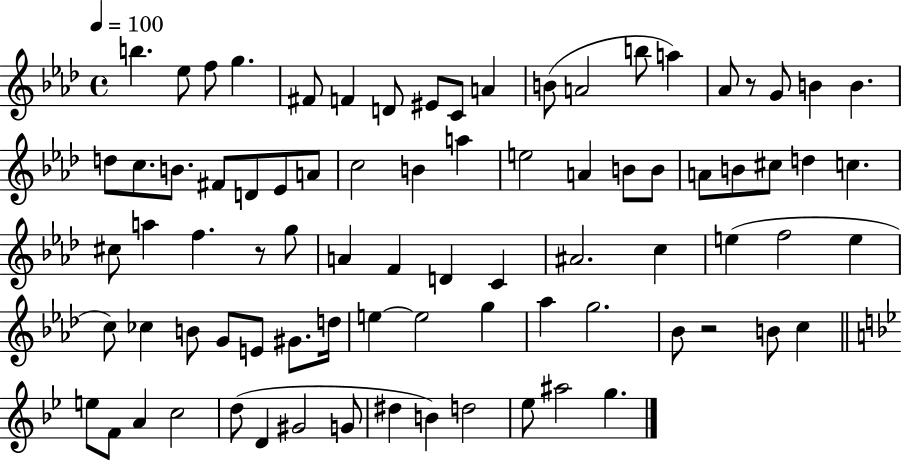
{
  \clef treble
  \time 4/4
  \defaultTimeSignature
  \key aes \major
  \tempo 4 = 100
  b''4. ees''8 f''8 g''4. | fis'8 f'4 d'8 eis'8 c'8 a'4 | b'8( a'2 b''8 a''4) | aes'8 r8 g'8 b'4 b'4. | \break d''8 c''8. b'8. fis'8 d'8 ees'8 a'8 | c''2 b'4 a''4 | e''2 a'4 b'8 b'8 | a'8 b'8 cis''8 d''4 c''4. | \break cis''8 a''4 f''4. r8 g''8 | a'4 f'4 d'4 c'4 | ais'2. c''4 | e''4( f''2 e''4 | \break c''8) ces''4 b'8 g'8 e'8 gis'8. d''16 | e''4~ e''2 g''4 | aes''4 g''2. | bes'8 r2 b'8 c''4 | \break \bar "||" \break \key g \minor e''8 f'8 a'4 c''2 | d''8( d'4 gis'2 g'8 | dis''4 b'4) d''2 | ees''8 ais''2 g''4. | \break \bar "|."
}